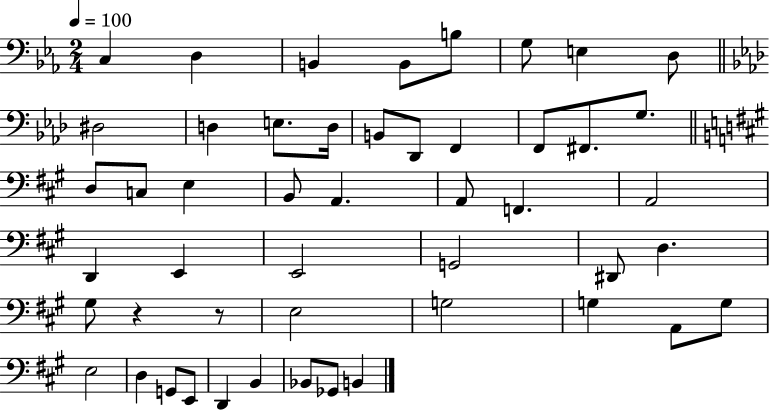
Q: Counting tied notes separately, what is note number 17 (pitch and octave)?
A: F#2